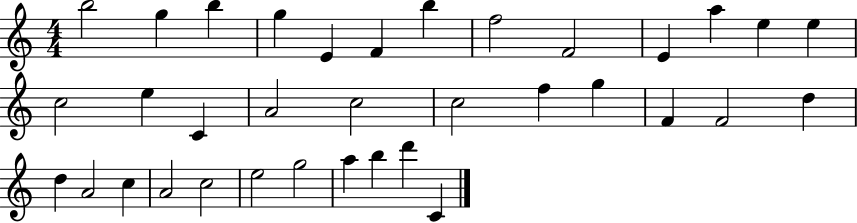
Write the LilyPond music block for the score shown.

{
  \clef treble
  \numericTimeSignature
  \time 4/4
  \key c \major
  b''2 g''4 b''4 | g''4 e'4 f'4 b''4 | f''2 f'2 | e'4 a''4 e''4 e''4 | \break c''2 e''4 c'4 | a'2 c''2 | c''2 f''4 g''4 | f'4 f'2 d''4 | \break d''4 a'2 c''4 | a'2 c''2 | e''2 g''2 | a''4 b''4 d'''4 c'4 | \break \bar "|."
}